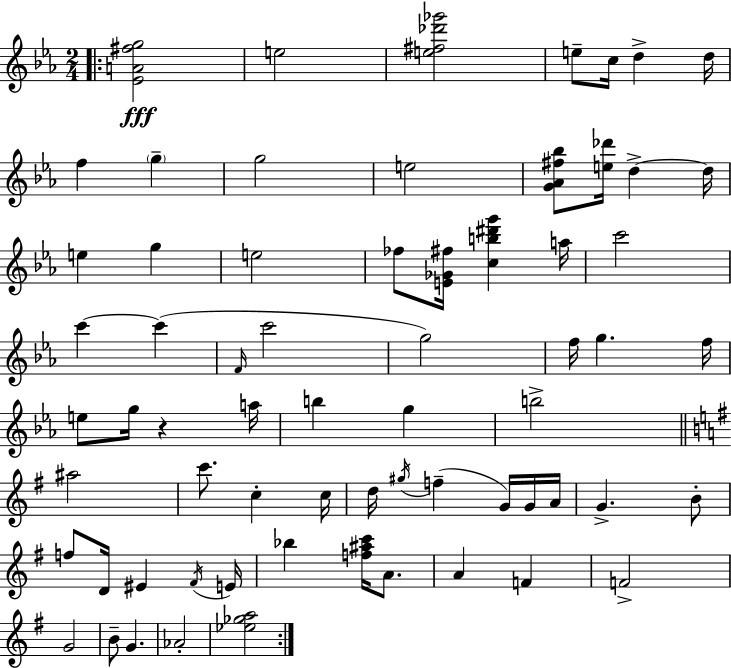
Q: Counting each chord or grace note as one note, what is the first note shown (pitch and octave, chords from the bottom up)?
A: [Eb4,A4,F#5,G5]